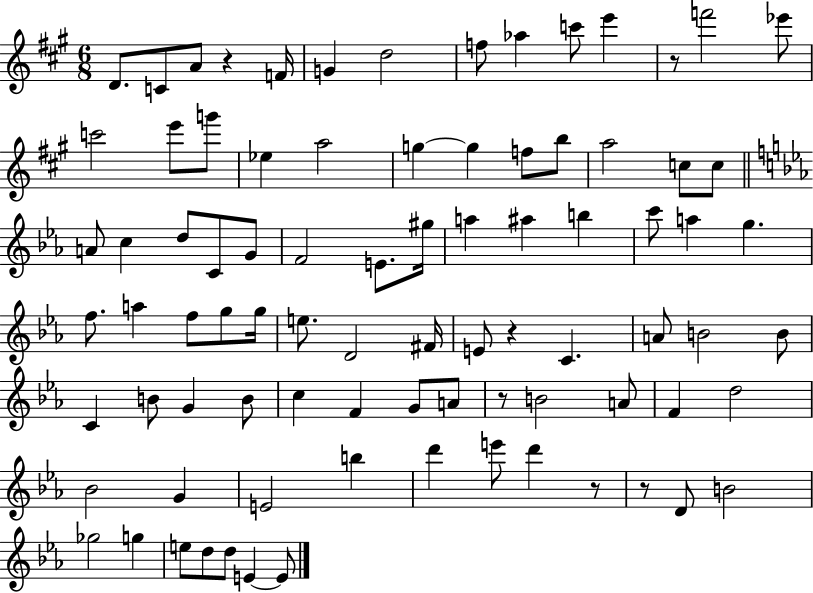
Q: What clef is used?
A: treble